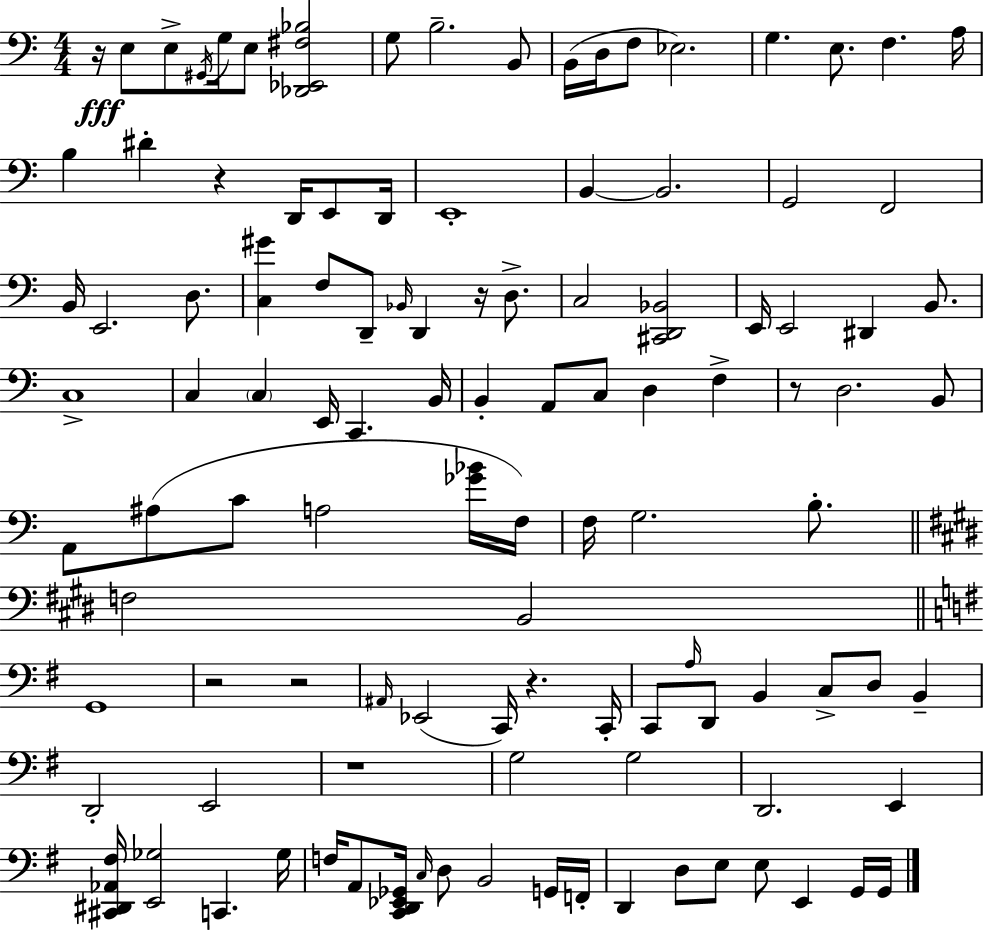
{
  \clef bass
  \numericTimeSignature
  \time 4/4
  \key a \minor
  r16\fff e8 e8-> \acciaccatura { gis,16 } g16 e8 <des, ees, fis bes>2 | g8 b2.-- b,8 | b,16( d16 f8 ees2.) | g4. e8. f4. a16 | \break b4 dis'4-. r4 d,16 e,8 d,16 | e,1-. | b,4~ b,2. | g,2 f,2 | \break b,16 e,2. d8. | <c gis'>4 f8 d,8-- \grace { bes,16 } d,4 r16 d8.-> | c2 <cis, d, bes,>2 | e,16 e,2 dis,4 b,8. | \break c1-> | c4 \parenthesize c4 e,16 c,4. b,16 | b,4-. a,8 c8 d4 f4-> | r8 d2. b,8 | \break a,8 ais8( c'8 a2 <ges' bes'>16 f16) | f16 g2. b8.-. | \bar "||" \break \key e \major f2 b,2 | \bar "||" \break \key g \major g,1 | r2 r2 | \grace { ais,16 }( ees,2 c,16) r4. c,16-. | c,8 \grace { a16 } d,8 b,4 c8-> d8 b,4-- | \break d,2-. e,2 | r1 | g2 g2 | d,2. e,4 | \break <cis, dis, aes, fis>16 <e, ges>2 c,4. ges16 | f16 a,8 <c, d, ees, ges,>16 \grace { c16 } d8 b,2 g,16 f,16-. | d,4 d8 e8 e8 e,4 g,16 g,16 | \bar "|."
}